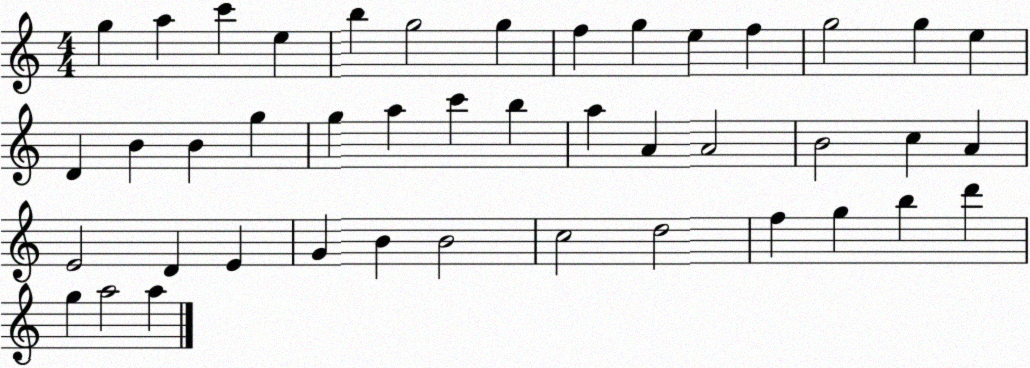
X:1
T:
M:4/4
L:1/8
K:C
g2 a2 c'2 e2 | b2 g4 g2 | f2 g2 e2 f2 | g4 g2 e2 |
D2 B2 B2 g2 | g2 a2 c'2 b2 | a2 A2 A4 | B4 c2 A2 |
E4 D2 E2 | G2 B2 B4 | c4 d4 | f2 g2 b2 d'2 |
g2 a4 a2 |]